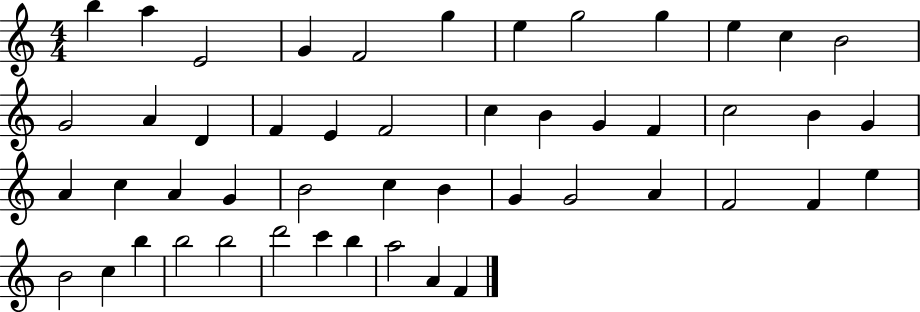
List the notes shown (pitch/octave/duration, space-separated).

B5/q A5/q E4/h G4/q F4/h G5/q E5/q G5/h G5/q E5/q C5/q B4/h G4/h A4/q D4/q F4/q E4/q F4/h C5/q B4/q G4/q F4/q C5/h B4/q G4/q A4/q C5/q A4/q G4/q B4/h C5/q B4/q G4/q G4/h A4/q F4/h F4/q E5/q B4/h C5/q B5/q B5/h B5/h D6/h C6/q B5/q A5/h A4/q F4/q